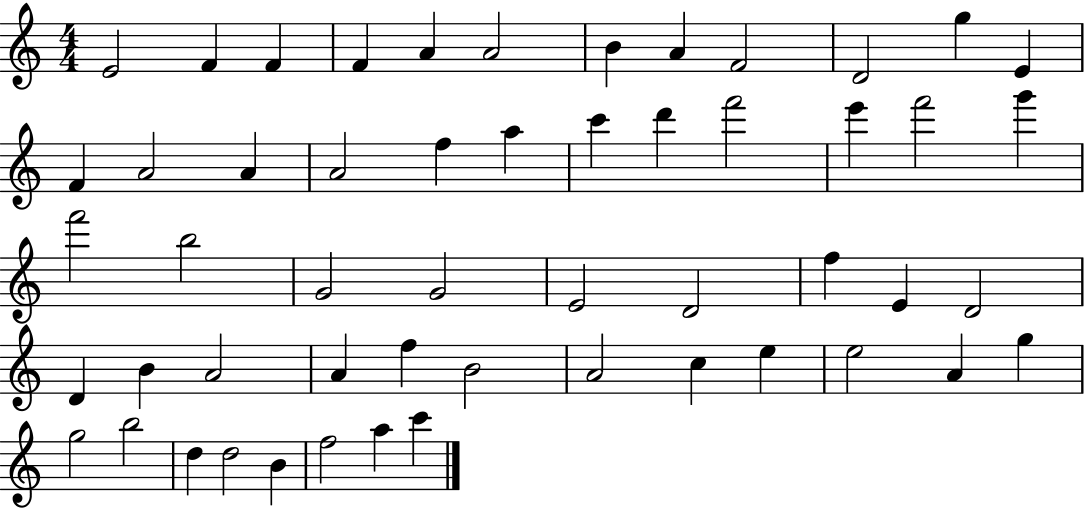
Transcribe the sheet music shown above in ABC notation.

X:1
T:
M:4/4
L:1/8
K:C
E4 F2 F2 | F2 A2 A4 | B2 A2 F4 | D4 g2 E2 |
F2 A4 A2 | A4 f2 a2 | c'2 d'2 f'4 | e'2 f'4 g'2 |
f'4 b4 | G4 G4 | E4 D4 | f2 E2 D4 |
D2 B2 A4 | A2 f2 B4 | A4 c2 e2 | e4 A2 g2 |
g4 b4 | d2 d4 B2 | f4 a2 c'2 |]